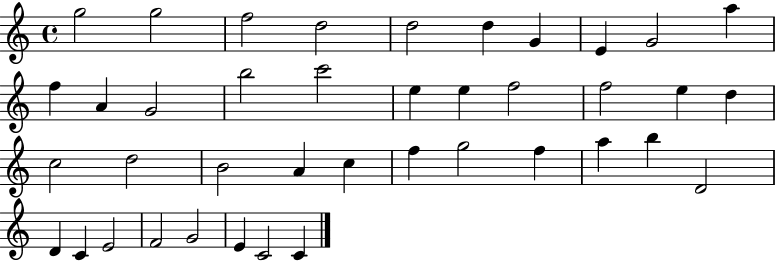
X:1
T:
M:C
L:1/8
K:C
g4 g4 | f4 d4 | d4 d2 G2 | E2 G4 a2 |
f2 A2 G4 | b4 c'4 | e2 e2 f4 | f4 e2 d2 |
c4 d4 | B4 A2 c2 | f2 g4 f2 | a2 b2 D4 |
D2 C2 E4 | F4 G4 | E2 C4 C2 |]